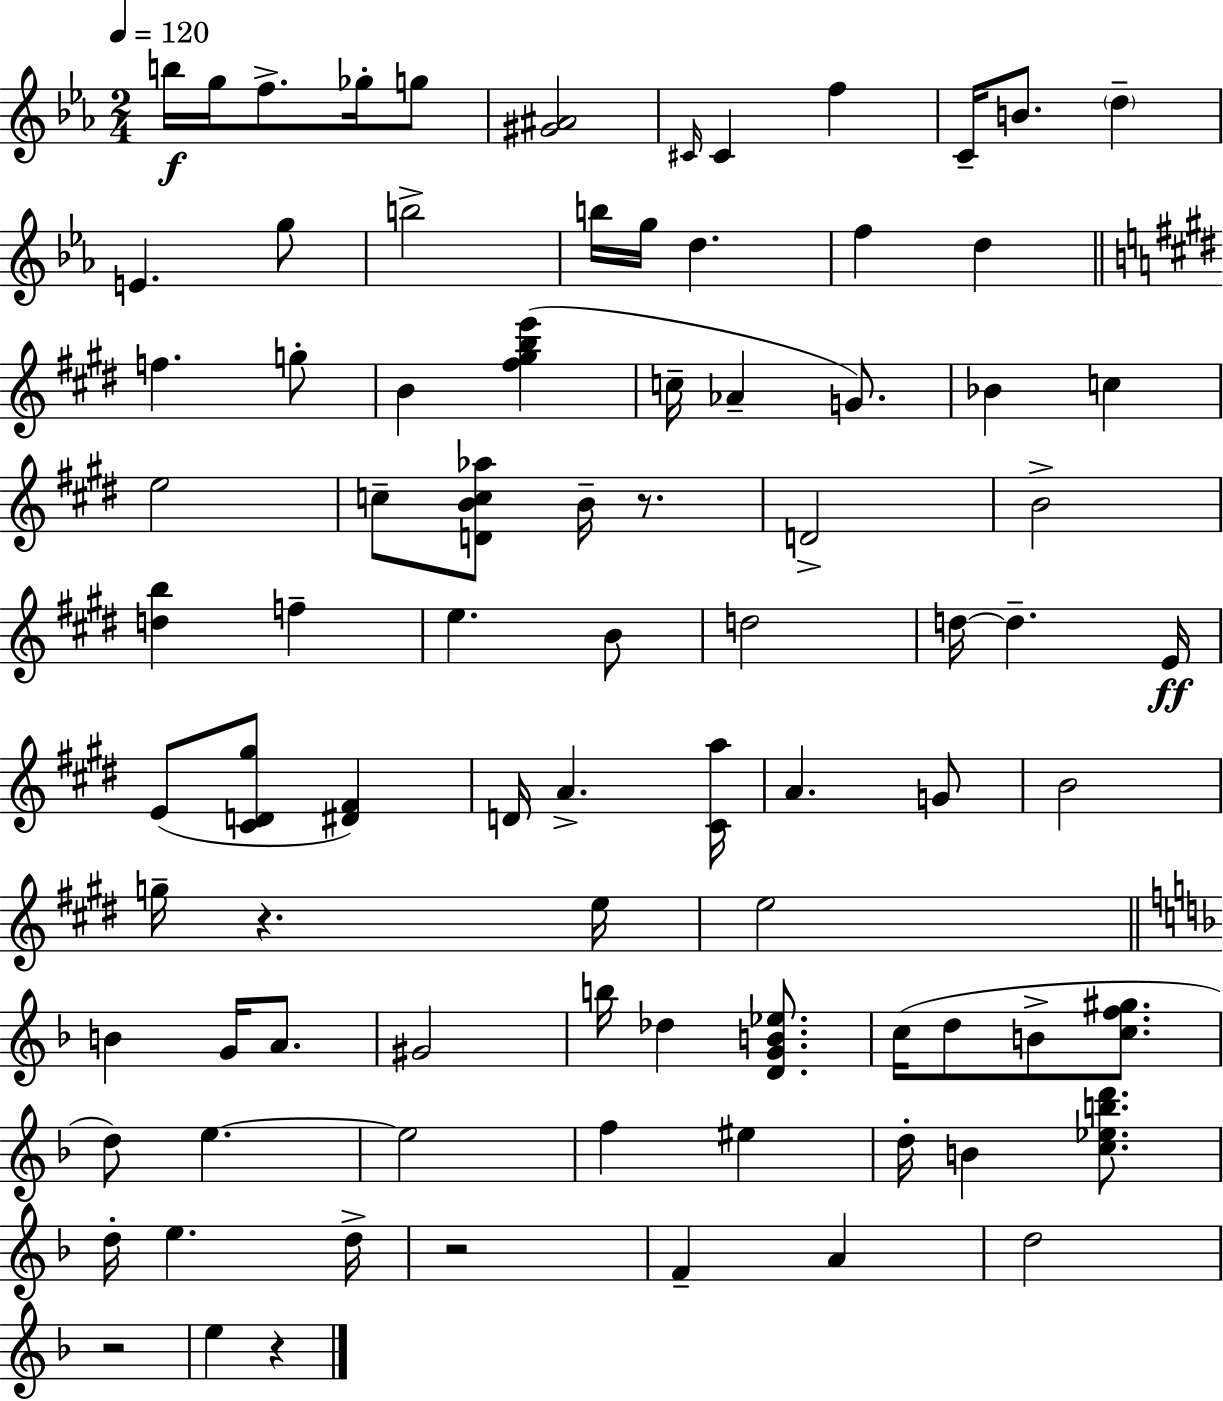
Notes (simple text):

B5/s G5/s F5/e. Gb5/s G5/e [G#4,A#4]/h {C#4/s} C#4/q F5/q C4/s B4/e. D5/q E4/q. G5/e B5/h B5/s G5/s D5/q. F5/q D5/q F5/q. G5/e B4/q [F#5,G#5,B5,E6]/q C5/s Ab4/q G4/e. Bb4/q C5/q E5/h C5/e [D4,B4,C5,Ab5]/e B4/s R/e. D4/h B4/h [D5,B5]/q F5/q E5/q. B4/e D5/h D5/s D5/q. E4/s E4/e [C#4,D4,G#5]/e [D#4,F#4]/q D4/s A4/q. [C#4,A5]/s A4/q. G4/e B4/h G5/s R/q. E5/s E5/h B4/q G4/s A4/e. G#4/h B5/s Db5/q [D4,G4,B4,Eb5]/e. C5/s D5/e B4/e [C5,F5,G#5]/e. D5/e E5/q. E5/h F5/q E#5/q D5/s B4/q [C5,Eb5,B5,D6]/e. D5/s E5/q. D5/s R/h F4/q A4/q D5/h R/h E5/q R/q